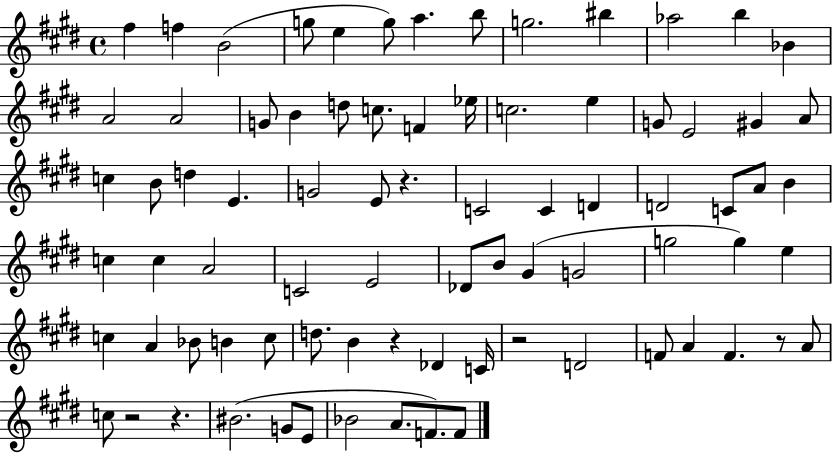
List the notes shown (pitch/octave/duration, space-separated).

F#5/q F5/q B4/h G5/e E5/q G5/e A5/q. B5/e G5/h. B#5/q Ab5/h B5/q Bb4/q A4/h A4/h G4/e B4/q D5/e C5/e. F4/q Eb5/s C5/h. E5/q G4/e E4/h G#4/q A4/e C5/q B4/e D5/q E4/q. G4/h E4/e R/q. C4/h C4/q D4/q D4/h C4/e A4/e B4/q C5/q C5/q A4/h C4/h E4/h Db4/e B4/e G#4/q G4/h G5/h G5/q E5/q C5/q A4/q Bb4/e B4/q C5/e D5/e. B4/q R/q Db4/q C4/s R/h D4/h F4/e A4/q F4/q. R/e A4/e C5/e R/h R/q. B#4/h. G4/e E4/e Bb4/h A4/e. F4/e. F4/e